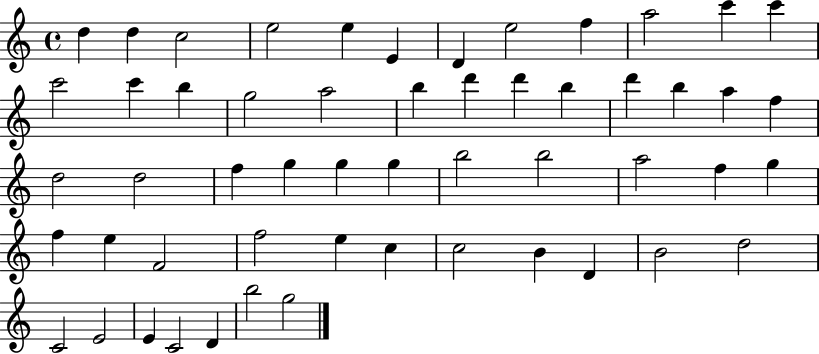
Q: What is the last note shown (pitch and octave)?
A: G5